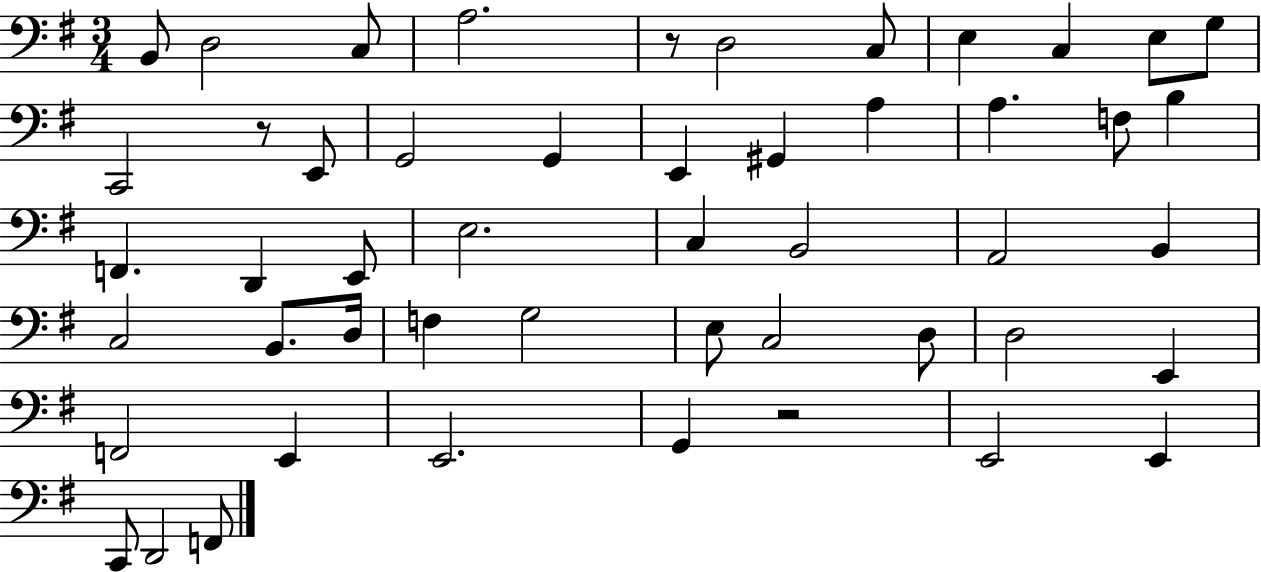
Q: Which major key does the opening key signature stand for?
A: G major